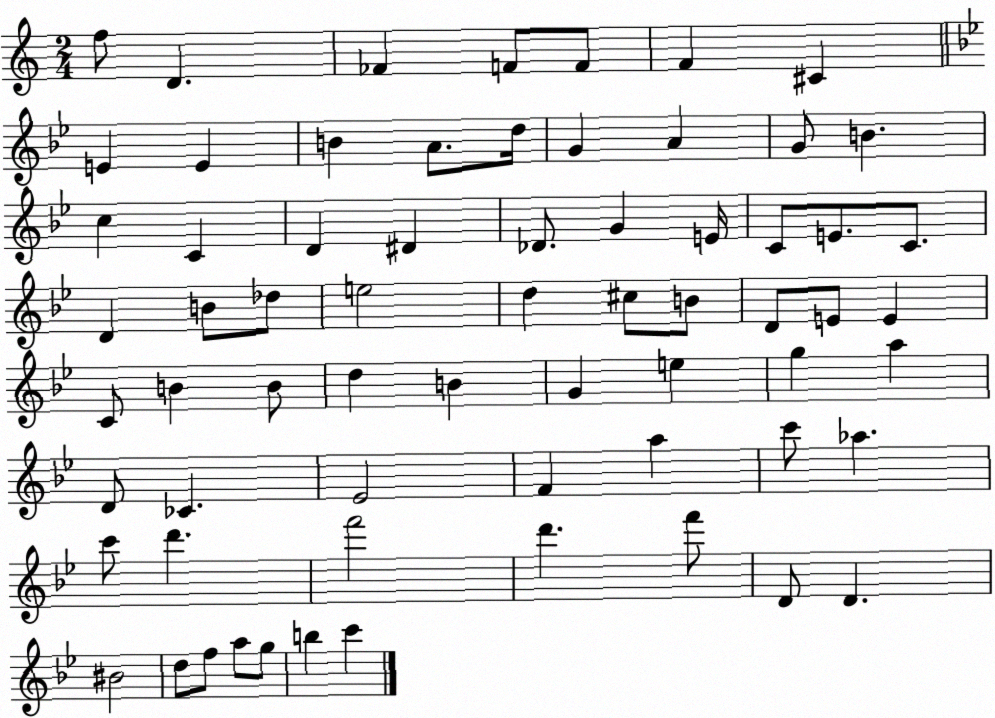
X:1
T:
M:2/4
L:1/8
K:C
f D3 | _F2 =F =F | F2 ^C2 ||
K:Bb
=E2 =E2 | =B2 A3/2 d/2 | G2 A2 | G =B3 |
c2 C2 | D2 ^D2 | _D3/2 G2 =E/2 | C =E3/2 C3/2 |
D2 =B _d | =e4 | d2 ^c =B | D =E =E2 |
C =B2 =B | d2 =B2 | G2 =e2 | g2 a2 |
D _C3 | E4 | F2 a2 | c' _a3 |
c' d'3 | f'4 | d'3 f' | D D3 |
^B4 | d f a g | =b2 c'2 |]